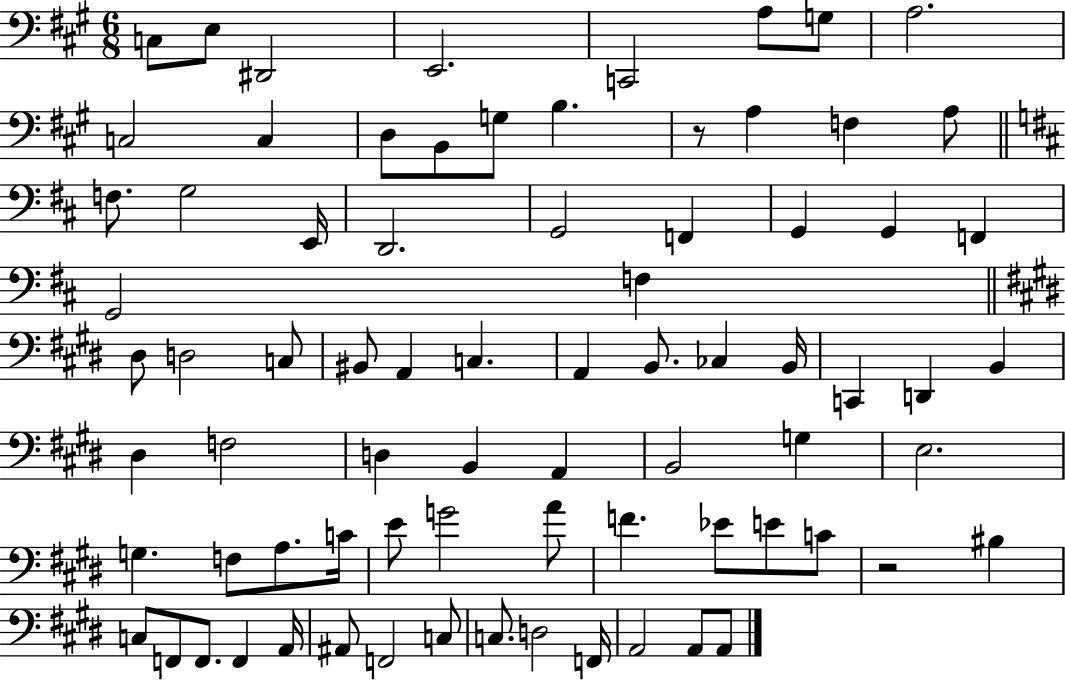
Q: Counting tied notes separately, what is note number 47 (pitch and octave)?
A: B2